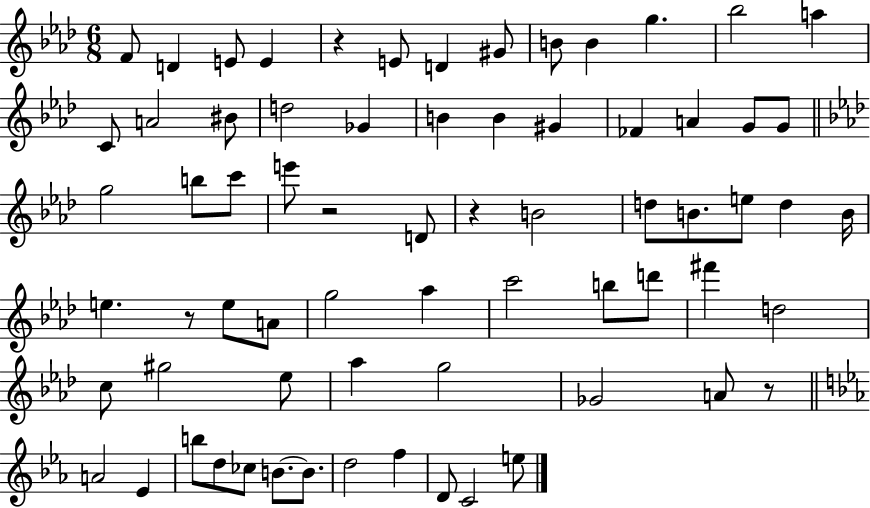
F4/e D4/q E4/e E4/q R/q E4/e D4/q G#4/e B4/e B4/q G5/q. Bb5/h A5/q C4/e A4/h B#4/e D5/h Gb4/q B4/q B4/q G#4/q Fb4/q A4/q G4/e G4/e G5/h B5/e C6/e E6/e R/h D4/e R/q B4/h D5/e B4/e. E5/e D5/q B4/s E5/q. R/e E5/e A4/e G5/h Ab5/q C6/h B5/e D6/e F#6/q D5/h C5/e G#5/h Eb5/e Ab5/q G5/h Gb4/h A4/e R/e A4/h Eb4/q B5/e D5/e Cb5/e B4/e. B4/e. D5/h F5/q D4/e C4/h E5/e